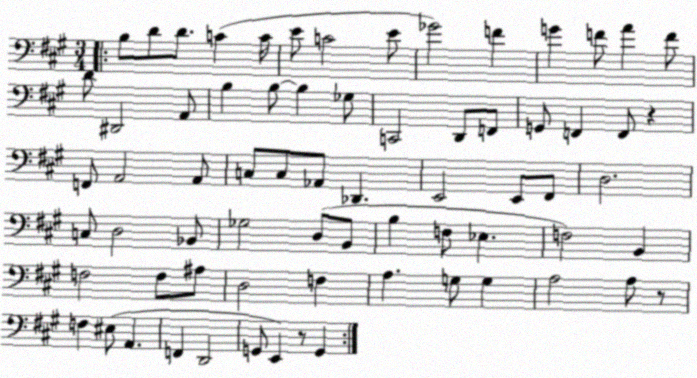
X:1
T:
M:3/4
L:1/8
K:A clef=bass
|: B, D D3/2 (=C2 =C/2 | E =C4 E | _G4) =F2 | =G2 =F A2 =F |
D ^D,,4 A,, | B,2 B,- B,2 _G, | =C,,4 D,, =F,, | =G,, =F,,2 =F,, z2 |
=F,, A,,4 A,, | =C, =C, _A,, _D,,3 | E,,4 E,, F,, | D,6 |
=C, D,4 _B,, | _G,4 (D, B,, | B,2 =F, _E,3 | =F,4) B,,2 |
=F,4 =F, ^A, | D,4 =F,2 | A,3 =G, =G,2 | A,4 A, z |
=F,2 (^E, A,,3 | =F,,2 D,,4 | =G,, E,,2) z =G,,2 :|